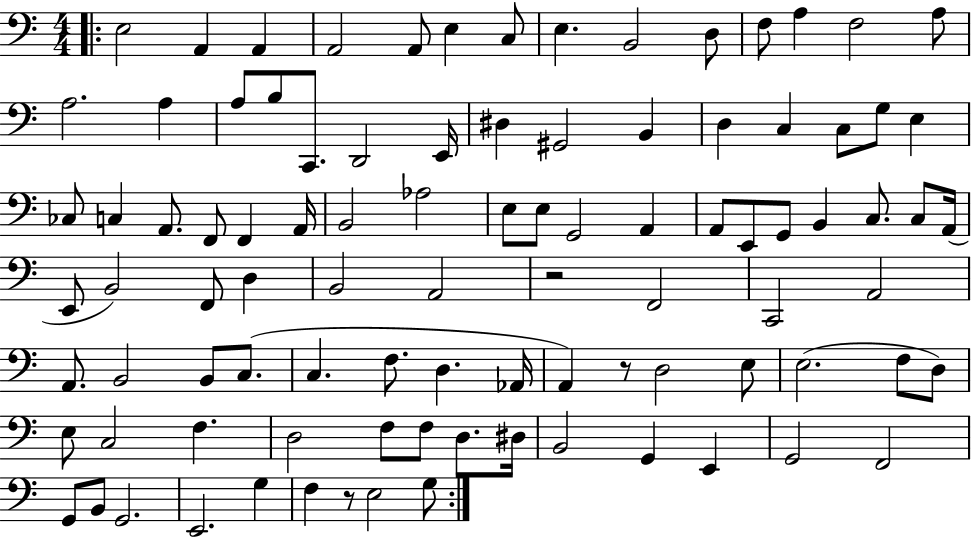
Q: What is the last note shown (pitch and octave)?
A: G3